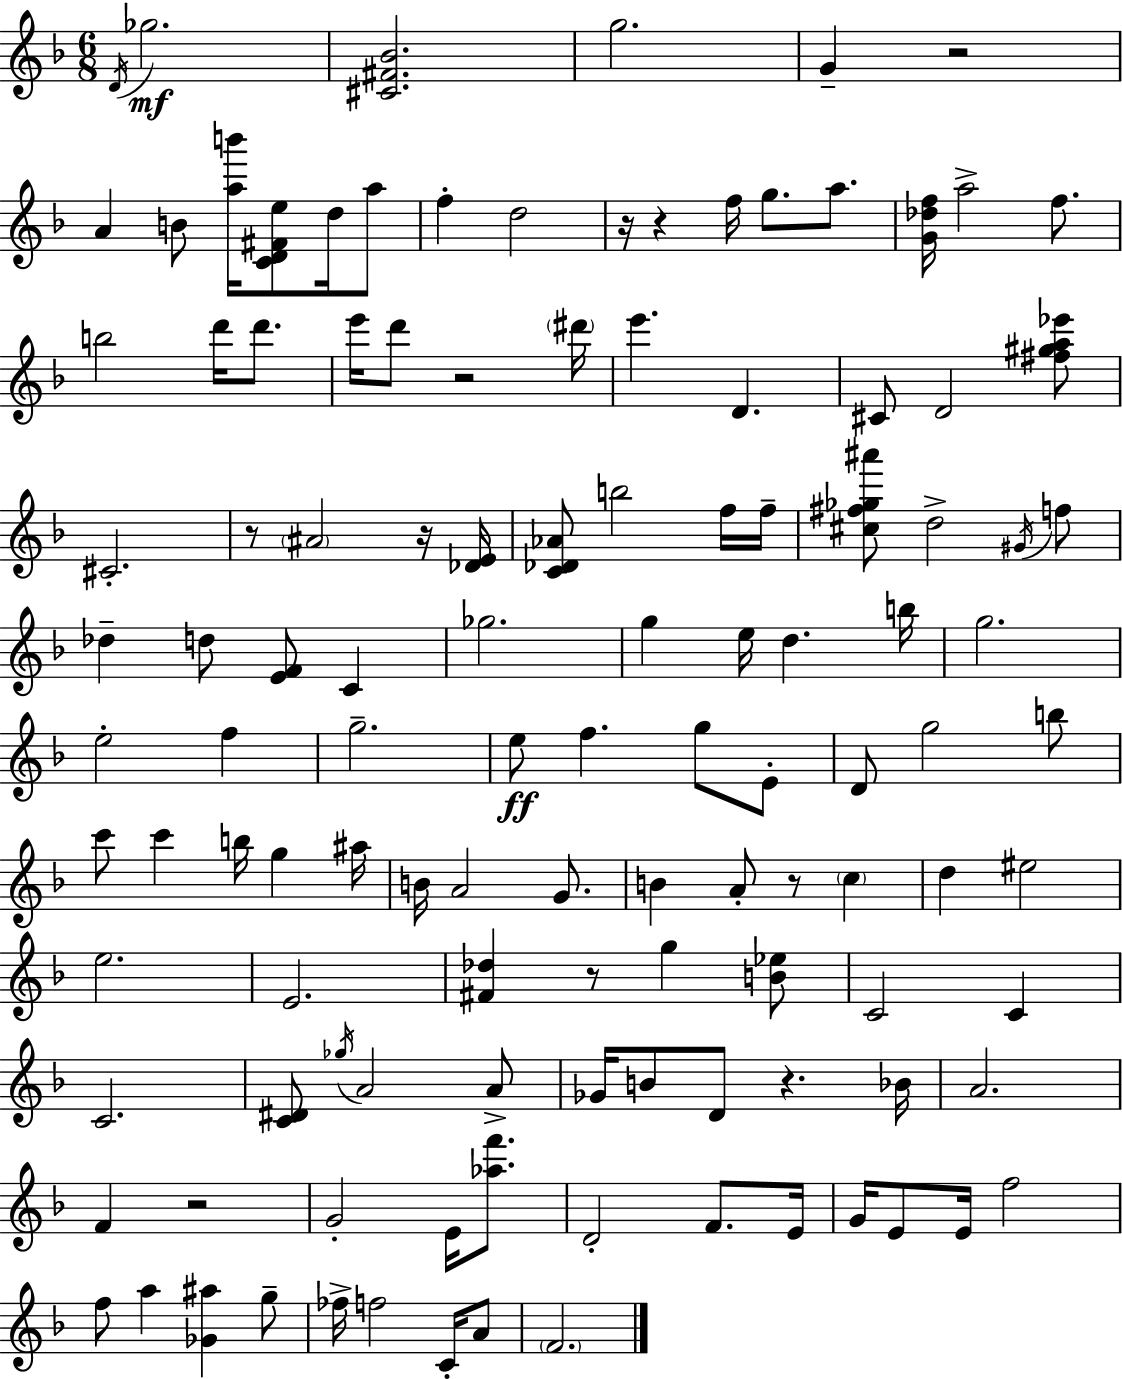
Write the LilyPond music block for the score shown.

{
  \clef treble
  \numericTimeSignature
  \time 6/8
  \key f \major
  \acciaccatura { d'16 }\mf ges''2. | <cis' fis' bes'>2. | g''2. | g'4-- r2 | \break a'4 b'8 <a'' b'''>16 <c' d' fis' e''>8 d''16 a''8 | f''4-. d''2 | r16 r4 f''16 g''8. a''8. | <g' des'' f''>16 a''2-> f''8. | \break b''2 d'''16 d'''8. | e'''16 d'''8 r2 \parenthesize dis'''16 | e'''4. d'4. | cis'8 d'2 <fis'' gis'' a'' ees'''>8 | \break cis'2.-. | r8 \parenthesize ais'2 r16 <des' e'>16 | <c' des' aes'>8 b''2 f''16 f''16-- | <cis'' fis'' ges'' ais'''>8 d''2-> \acciaccatura { gis'16 } f''8 | \break des''4-- d''8 <e' f'>8 c'4 | ges''2. | g''4 e''16 d''4. b''16 | g''2. | \break e''2-. f''4 | g''2.-- | e''8\ff f''4. g''8 e'8-. | d'8 g''2 b''8 | \break c'''8 c'''4 b''16 g''4 ais''16 | b'16 a'2 g'8. | b'4 a'8-. r8 \parenthesize c''4 | d''4 eis''2 | \break e''2. | e'2. | <fis' des''>4 r8 g''4 <b' ees''>8 | c'2 c'4 | \break c'2. | <c' dis'>8 \acciaccatura { ges''16 } a'2 a'8-> | ges'16 b'8 d'8 r4. bes'16 | a'2. | \break f'4 r2 | g'2-. e'16 <aes'' f'''>8. | d'2-. f'8. e'16 | g'16 e'8 e'16 f''2 | \break f''8 a''4 <ges' ais''>4 g''8-- | fes''16-> f''2 c'16-. a'8 | \parenthesize f'2. | \bar "|."
}